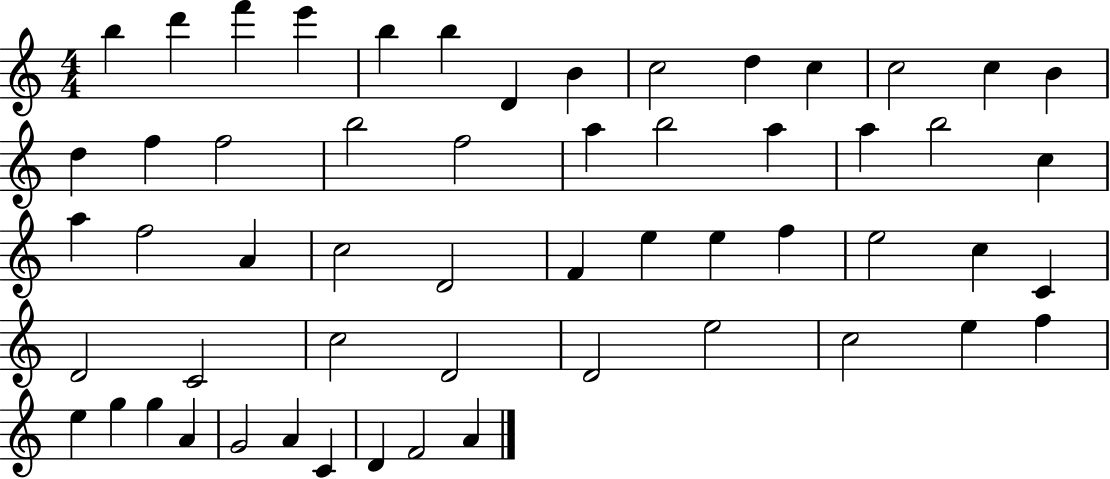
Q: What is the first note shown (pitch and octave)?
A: B5